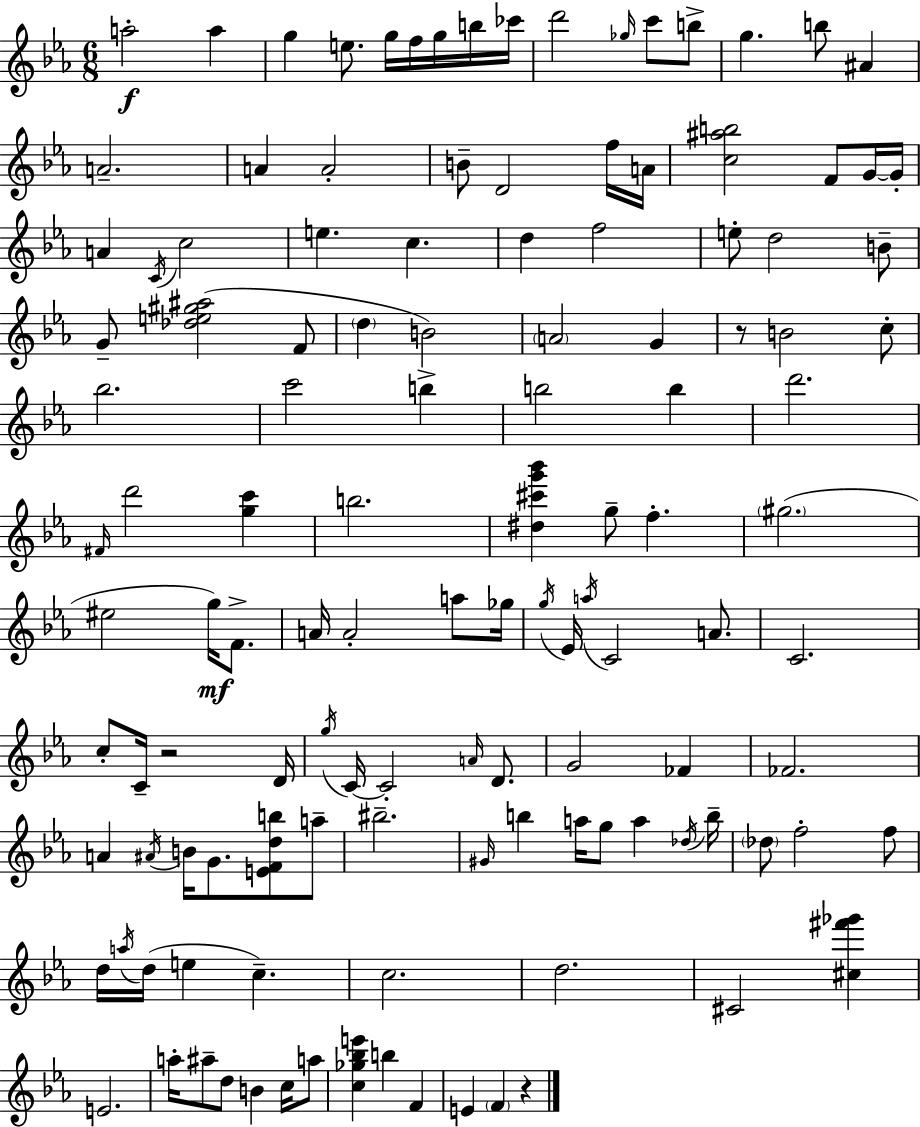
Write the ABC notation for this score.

X:1
T:
M:6/8
L:1/8
K:Eb
!f!.=a4 =a2 | g2 =e3/2 g/2 f/2 g/2 =b/2 _c'/2 | d'4 {_g/2} c' !accent!=b | g3 =b ^A2 |
!tenuto!=A6 | =A2 .=A4 | !tenuto!=B D4 f/2 =A/2 | [c^a=b]4 F G/2- .G/2 |
=A2 {/C/2} c4 | =e3 c3 | d2 f4 | .=e d4 !tenuto!=B |
!tenuto!G ([_d=e^g^a]4 F | d2 =B4) | =A4 G2 | z =B4 .c |
b6 | c'4 !accent!=b2 | =b4 =b2 | d'6 |
{^F/2} d'4 [gc']2 | =b6 | [^d^c'g'b']2 !tenuto!g .f3 | (^g6 |
^e4 !mf!g/2) !accent!F3/2 | =A/2 .=A4 =a _g/2 | {/g/2} E/2 {/=a/2} C4 =A3/2 | C6 |
.c !tenuto!C/2 z4 D/2 | {/g/2} C/2- .C4 {=A/2} D3/2 | G4 _F2 | _F6 |
=A2 {/^A/2} =B/2 G3/2 [=EFd=b] !tenuto!=a | !tenuto!^b6 | {^G/2} =b2 =a/2 =g =a2 {/_d/2} !tenuto!=b/2 | _d .f4 f |
d/2 {/=a/2} (d/2 =e2 !tenuto!c3) | c6 | d6 | ^C4 [^c^f'_g']2 |
=E6 | .=a/2 !tenuto!^a d =B2 c/2 =a | [c_gb=e']2 =b2 F2 | =E2 F2 z2 |]